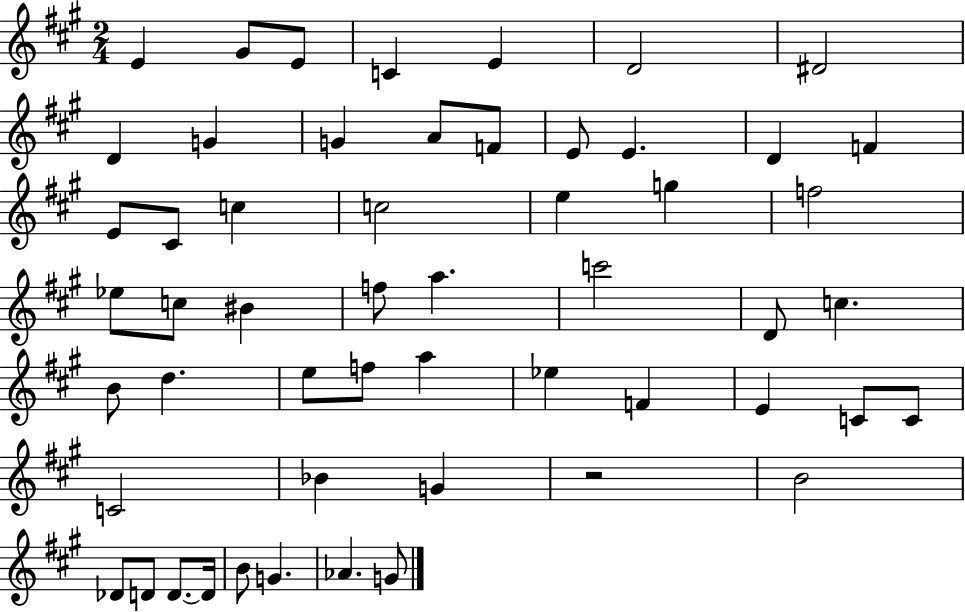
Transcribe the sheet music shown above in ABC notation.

X:1
T:
M:2/4
L:1/8
K:A
E2 G E | =C2 E2 | D4 | ^D4 |
D2 =G2 | =G2 A =F | E E3 | D2 =F2 |
E C =c2 | =c4 | e2 =g2 | =f4 |
_e =c ^B2 | =f a3 | =c'4 | D =c3 |
B d3 | e =f a2 | _e2 =F2 | E2 =C =C |
=C4 | _B2 =G2 | z4 | B4 |
_D =D =D3/2- =D/2 | B =G3 | _A3 =G |]